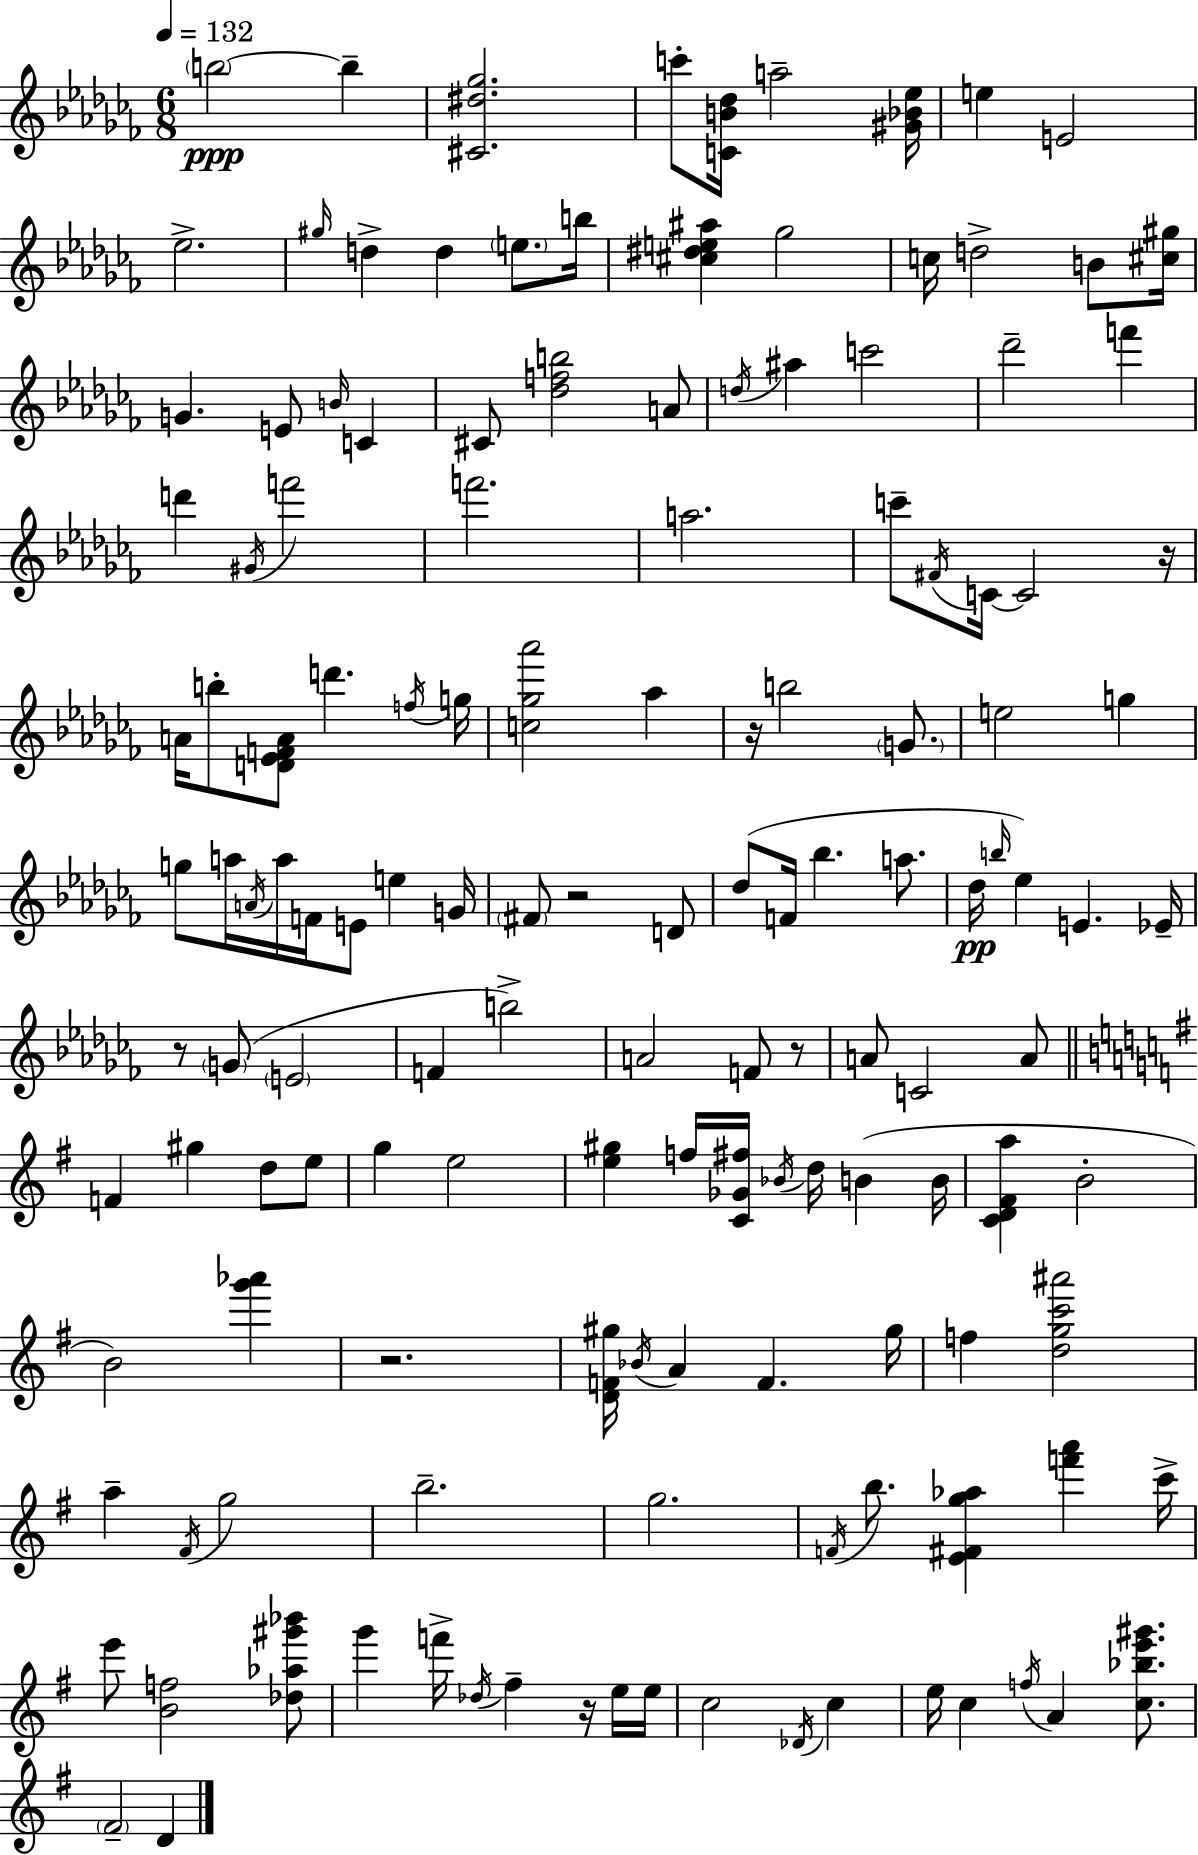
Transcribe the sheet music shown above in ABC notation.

X:1
T:
M:6/8
L:1/8
Q:1/4=132
K:Abm
!ppp!=b4- !tenuto!=b2 | [^C^dg]6 | .=c' [=C=Bd]/2 !tenuto!=a4 [^G_Be]/2 | =e2 =E4 |
!accent!e6 | {^g/2} !accent!=d2 =d2 =e3/2 =b/2 | [^c^d=e^a]2 g4 | =c/2 !accent!=d4 =B [^c^g]/2 |
=G3 =E {=B/2} =C2 | ^C [d=f=b]4 =A | {/=d/2} ^a2 =c'4 | !tenuto!d'4 =f'2 |
=d'2 {/^G/2} =f'4 | =f'6 | =a6 | !tenuto!=c' {/^F/2} =C/2- =C4 z/2 |
=A/2 .=b [=DE=F=A] =d'3 {/=f/2} =g/2 | [=cga']4 a2 | z/2 =b4 =G3/2 | =e4 =g2 |
=g =a/2 {/=A/2} =a/2 =F/2 =E =e2 =G/2 | ^F z4 =D | (d =F/2 b3 =a3/2 | !pp!d/2 {=b/2} e2) =E3 !tenuto!_E/2 |
z (=G =E4 | =F2 !accent!=b4) | =A4 =F z | =A =C4 =A ||
K:G
=F2 ^g2 d e | g2 e4 | [e^g]2 =f/2 [C_G^f]/2 {/_B/2} d/2 (=B2 =B/2 | [CDFa]2 .B4 |
B4) [g'_a']2 | z6 | [D=F^g]/2 {/_B/2} A2 =F3 ^g/2 | =f2 [dgc'^a']4 |
!tenuto!a2 {/F/2} g4 | !tenuto!b6 | g6 | {/=F/2} b3/2 [E^Fg_a]2 [=f'=a']2 !accent!c'/2 |
e' [B=f]4 [_d_a^g'_b'] | g'2 !accent!=f'/2 {/_d/2} !tenuto!^f2 z/2 e/2 e/2 | c4 {/_D/2} c2 | e/2 c2 {/=f/2} A2 [c_be'^g']3/2 |
!tenuto!F4 D2 |]